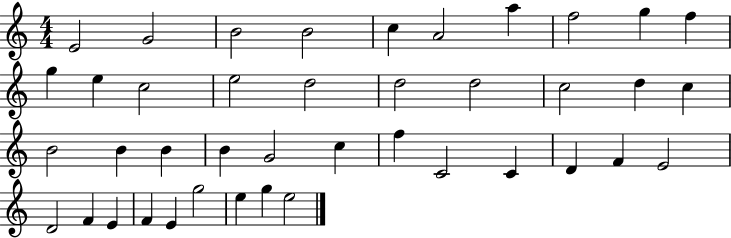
{
  \clef treble
  \numericTimeSignature
  \time 4/4
  \key c \major
  e'2 g'2 | b'2 b'2 | c''4 a'2 a''4 | f''2 g''4 f''4 | \break g''4 e''4 c''2 | e''2 d''2 | d''2 d''2 | c''2 d''4 c''4 | \break b'2 b'4 b'4 | b'4 g'2 c''4 | f''4 c'2 c'4 | d'4 f'4 e'2 | \break d'2 f'4 e'4 | f'4 e'4 g''2 | e''4 g''4 e''2 | \bar "|."
}